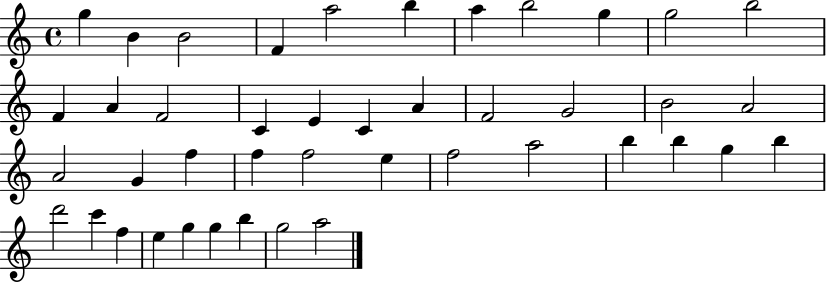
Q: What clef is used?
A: treble